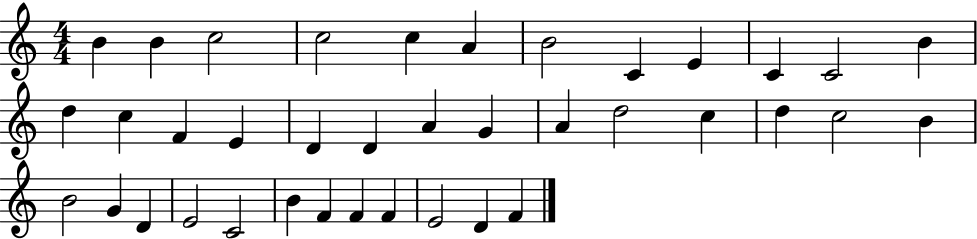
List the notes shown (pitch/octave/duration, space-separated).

B4/q B4/q C5/h C5/h C5/q A4/q B4/h C4/q E4/q C4/q C4/h B4/q D5/q C5/q F4/q E4/q D4/q D4/q A4/q G4/q A4/q D5/h C5/q D5/q C5/h B4/q B4/h G4/q D4/q E4/h C4/h B4/q F4/q F4/q F4/q E4/h D4/q F4/q